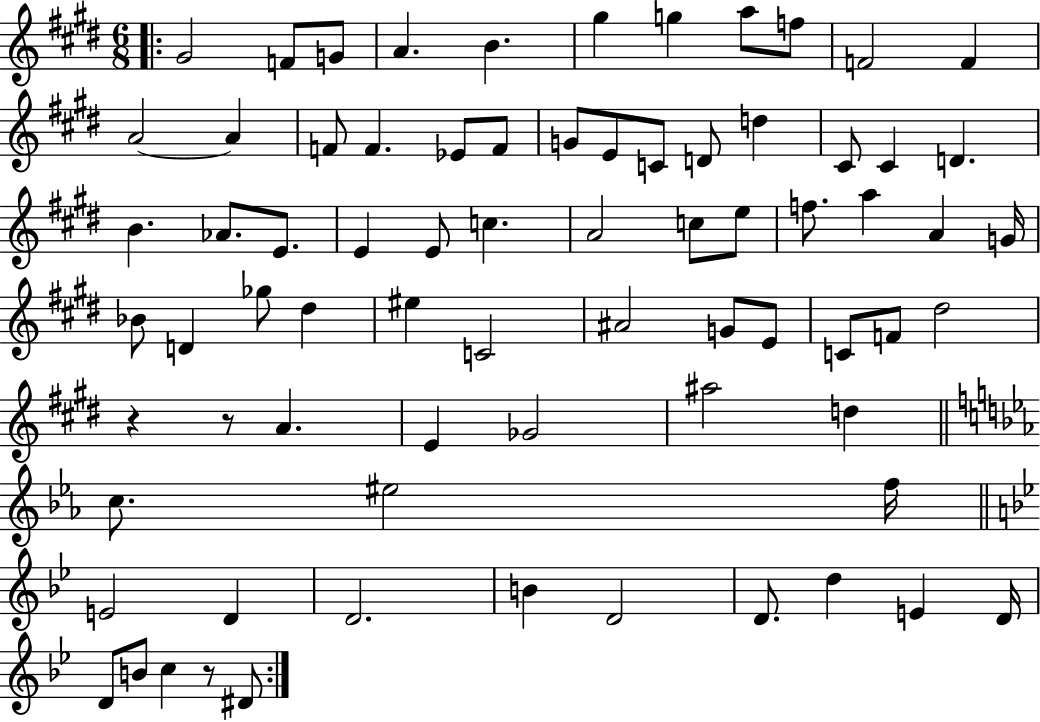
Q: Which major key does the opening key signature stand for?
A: E major